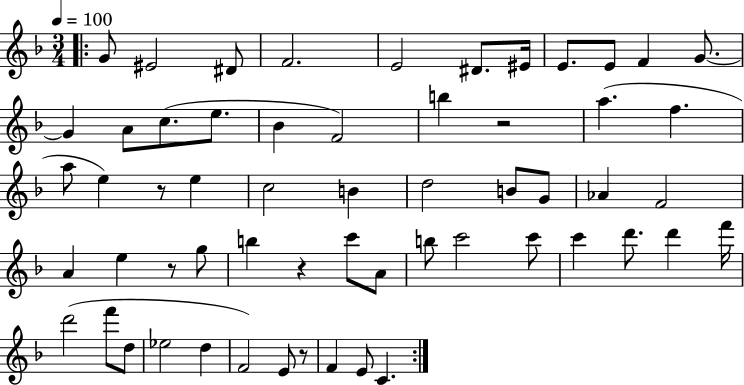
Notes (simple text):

G4/e E#4/h D#4/e F4/h. E4/h D#4/e. E#4/s E4/e. E4/e F4/q G4/e. G4/q A4/e C5/e. E5/e. Bb4/q F4/h B5/q R/h A5/q. F5/q. A5/e E5/q R/e E5/q C5/h B4/q D5/h B4/e G4/e Ab4/q F4/h A4/q E5/q R/e G5/e B5/q R/q C6/e A4/e B5/e C6/h C6/e C6/q D6/e. D6/q F6/s D6/h F6/e D5/e Eb5/h D5/q F4/h E4/e R/e F4/q E4/e C4/q.